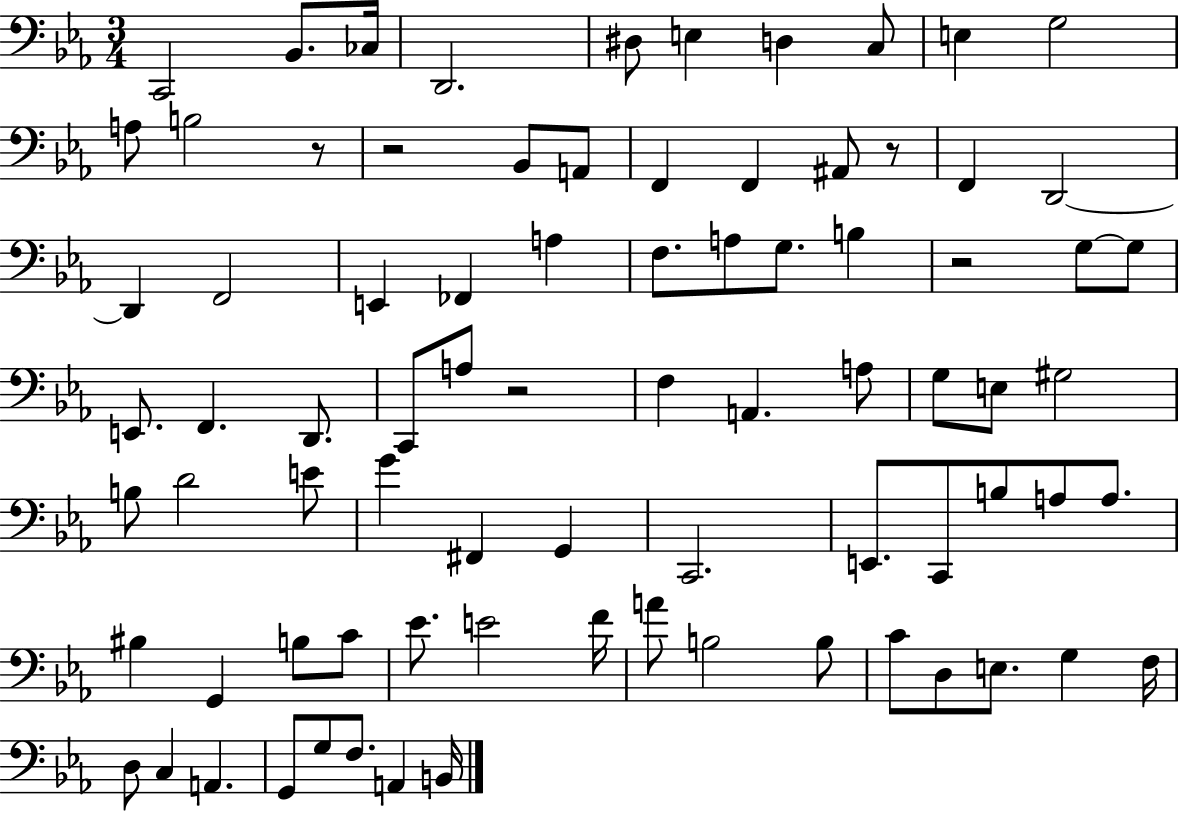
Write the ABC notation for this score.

X:1
T:
M:3/4
L:1/8
K:Eb clef=bass
C,,4 B,,3/2 _C,/2 | D,,6 | ^D, =E,2 =D,2 C, | =E,2 G,4 |
=A, =B,4 z | z4 B,, =A,, | F,,2 F,,2 ^A,, z | F,,2 D,,4- |
D,,2 F,,4 | =E,,2 _F,,2 =A,2 | F,3/2 =A, G,3/2 =B,2 | z4 G,- G, |
=E,,3/2 F,,3 D,,3/2 | C,, =A, z4 | F,2 =A,,3 =A, | G, =E, ^G,4 |
=B, D4 =E | G2 ^F,,2 G,,2 | C,,6 | =E,,3/2 C,, =B, =A, =A,3/2 |
^B,2 G,,2 =B, C | E3/2 =E4 F/2 | =A =B,4 =B, | C D, =E,3/2 G,2 F,/2 |
D, C,2 =A,,3 | G,, G, F,3/2 =A,,2 =B,,/2 |]